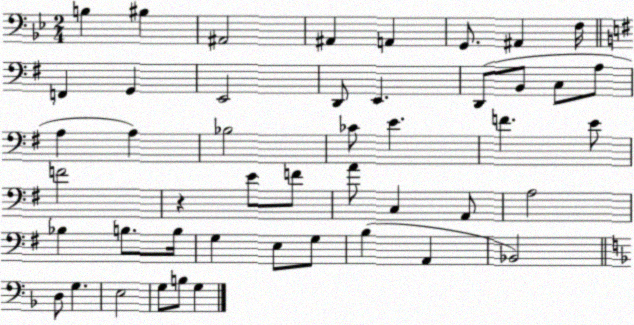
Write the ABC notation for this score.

X:1
T:
M:2/4
L:1/8
K:Bb clef=bass
=B,2 ^B,2 | ^A,,4 | ^A,,2 =A,,2 | G,,3/2 ^A,,2 F,/2 ||
K:G clef=bass
=F,,2 G,,2 | E,,4 | D,, E,,3 | (D,, B,, C, A, |
A,2 A,2) | _B,4 | _C E3 | =F3 E |
=F4 | z2 E =F | A C,2 A,, | A,4 |
_B,2 =B,3/2 =B,/2 | G,2 E, G, | (B,2 A,,2 | _B,,4) ||
K:F clef=bass
D, G,3 | E,4 | G, =B, G,2 |]